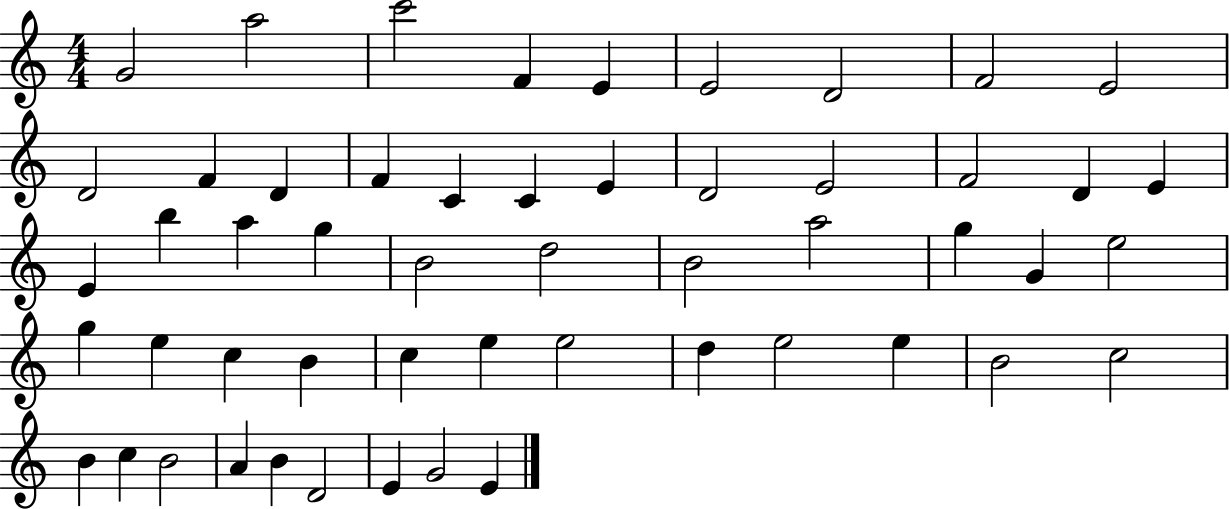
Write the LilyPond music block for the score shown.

{
  \clef treble
  \numericTimeSignature
  \time 4/4
  \key c \major
  g'2 a''2 | c'''2 f'4 e'4 | e'2 d'2 | f'2 e'2 | \break d'2 f'4 d'4 | f'4 c'4 c'4 e'4 | d'2 e'2 | f'2 d'4 e'4 | \break e'4 b''4 a''4 g''4 | b'2 d''2 | b'2 a''2 | g''4 g'4 e''2 | \break g''4 e''4 c''4 b'4 | c''4 e''4 e''2 | d''4 e''2 e''4 | b'2 c''2 | \break b'4 c''4 b'2 | a'4 b'4 d'2 | e'4 g'2 e'4 | \bar "|."
}